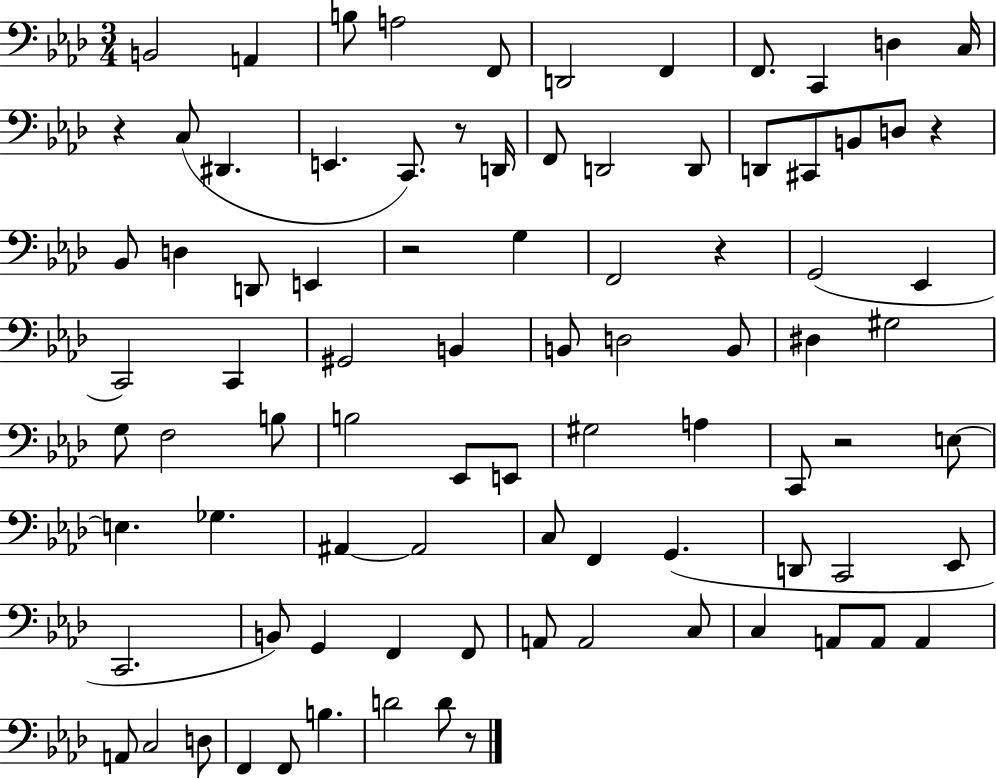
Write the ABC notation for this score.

X:1
T:
M:3/4
L:1/8
K:Ab clef=bass
=B,,4 =A,,2 | =B, =A,4 F,, | =D,,4 F,,2 | F,,3/2 C,,2 =D,2 C,/2 |
z2 (C, ^D,,3 | =E,,3 C,,3/2) z =D,,/2 | F,, =D,,4 =D,, | =D,, ^C,, =B,, =D, z2 |
B,, =D,2 =D,, =E,,2 | z4 G,2 | F,,4 z2 | (G,,4 E,,2 |
C,,4) C,,2 | ^G,,4 =B,,2 | =B,, =D,4 =B,, | ^D,2 ^G,4 |
G, F,4 =B, | =B,4 E,, =E,, | ^G,4 =A,2 | C,, z4 =E,- |
=E,3 _G,3 | ^A,,2- ^A,,4 | C, F,,2 (G,,3 | =D,, C,,4 E,, |
C,,6 | =B,,) G,,2 F,,2 F,, | =A,, =A,,4 C, | C,2 =A,, =A,, =A,,2 |
=A,, C,4 =D, | F,,2 F,, =B,3 | =D4 =D z |]